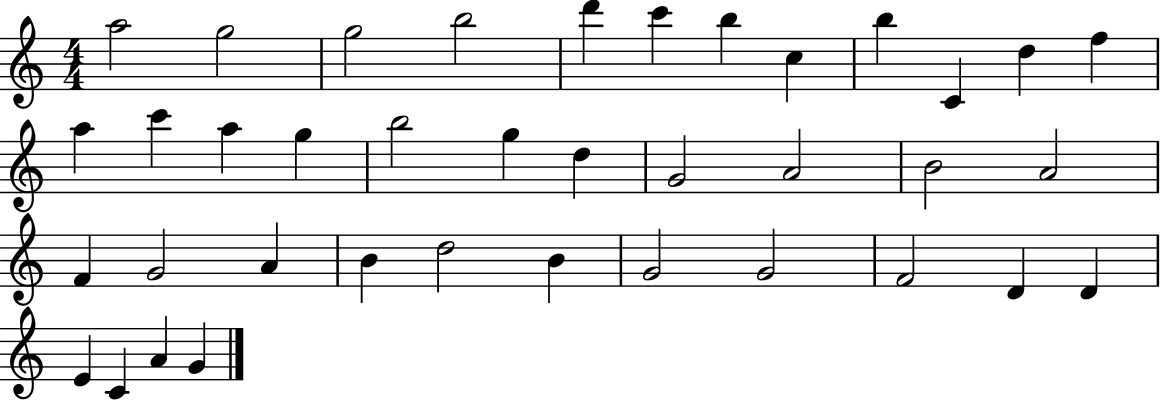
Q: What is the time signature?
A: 4/4